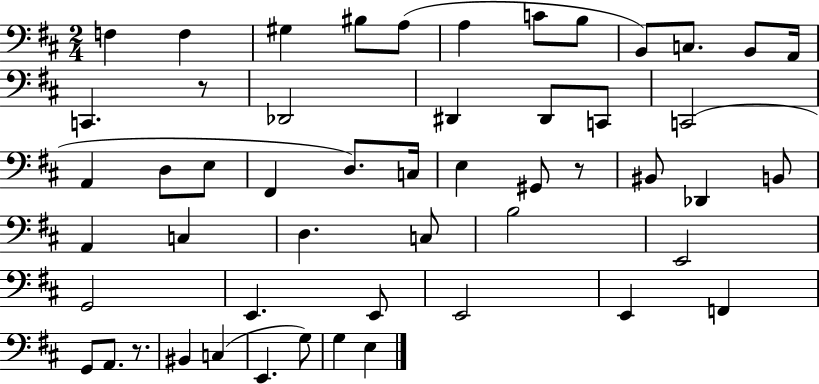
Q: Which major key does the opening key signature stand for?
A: D major